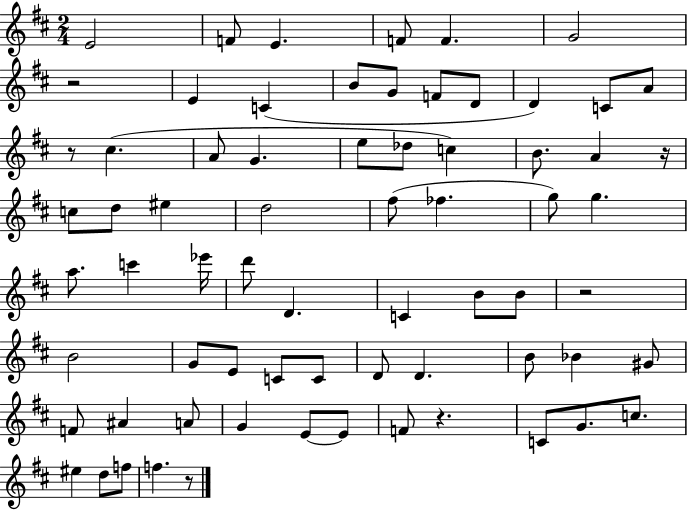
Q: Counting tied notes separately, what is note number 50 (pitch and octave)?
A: F4